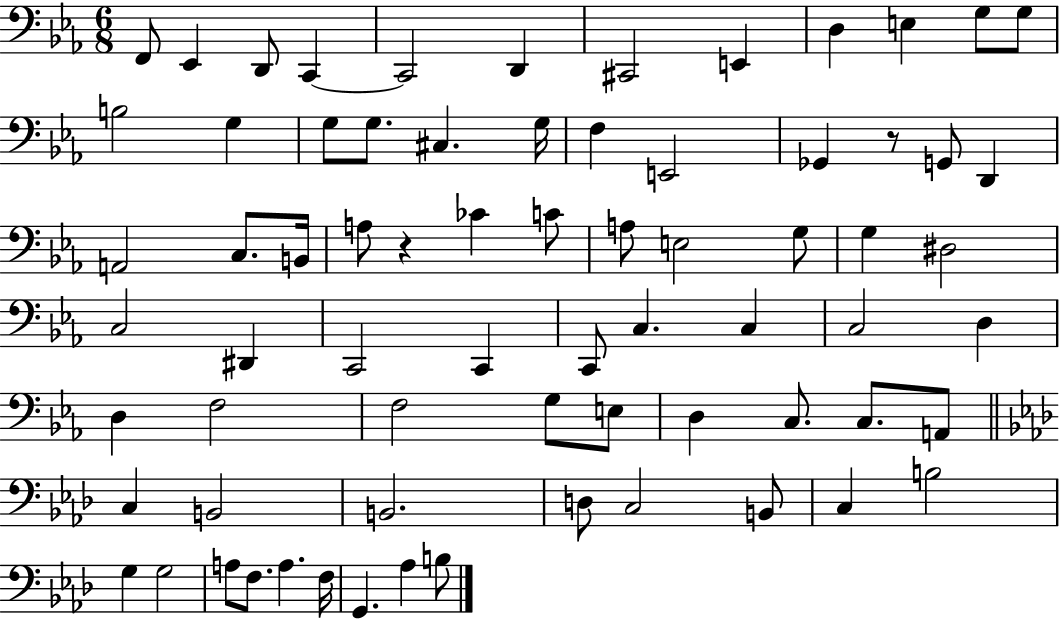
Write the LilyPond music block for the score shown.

{
  \clef bass
  \numericTimeSignature
  \time 6/8
  \key ees \major
  f,8 ees,4 d,8 c,4~ | c,2 d,4 | cis,2 e,4 | d4 e4 g8 g8 | \break b2 g4 | g8 g8. cis4. g16 | f4 e,2 | ges,4 r8 g,8 d,4 | \break a,2 c8. b,16 | a8 r4 ces'4 c'8 | a8 e2 g8 | g4 dis2 | \break c2 dis,4 | c,2 c,4 | c,8 c4. c4 | c2 d4 | \break d4 f2 | f2 g8 e8 | d4 c8. c8. a,8 | \bar "||" \break \key f \minor c4 b,2 | b,2. | d8 c2 b,8 | c4 b2 | \break g4 g2 | a8 f8. a4. f16 | g,4. aes4 b8 | \bar "|."
}